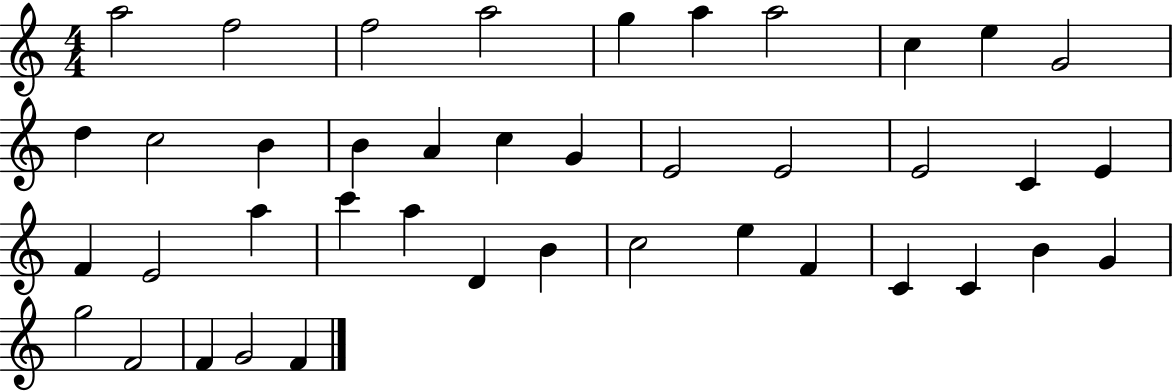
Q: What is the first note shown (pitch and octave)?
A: A5